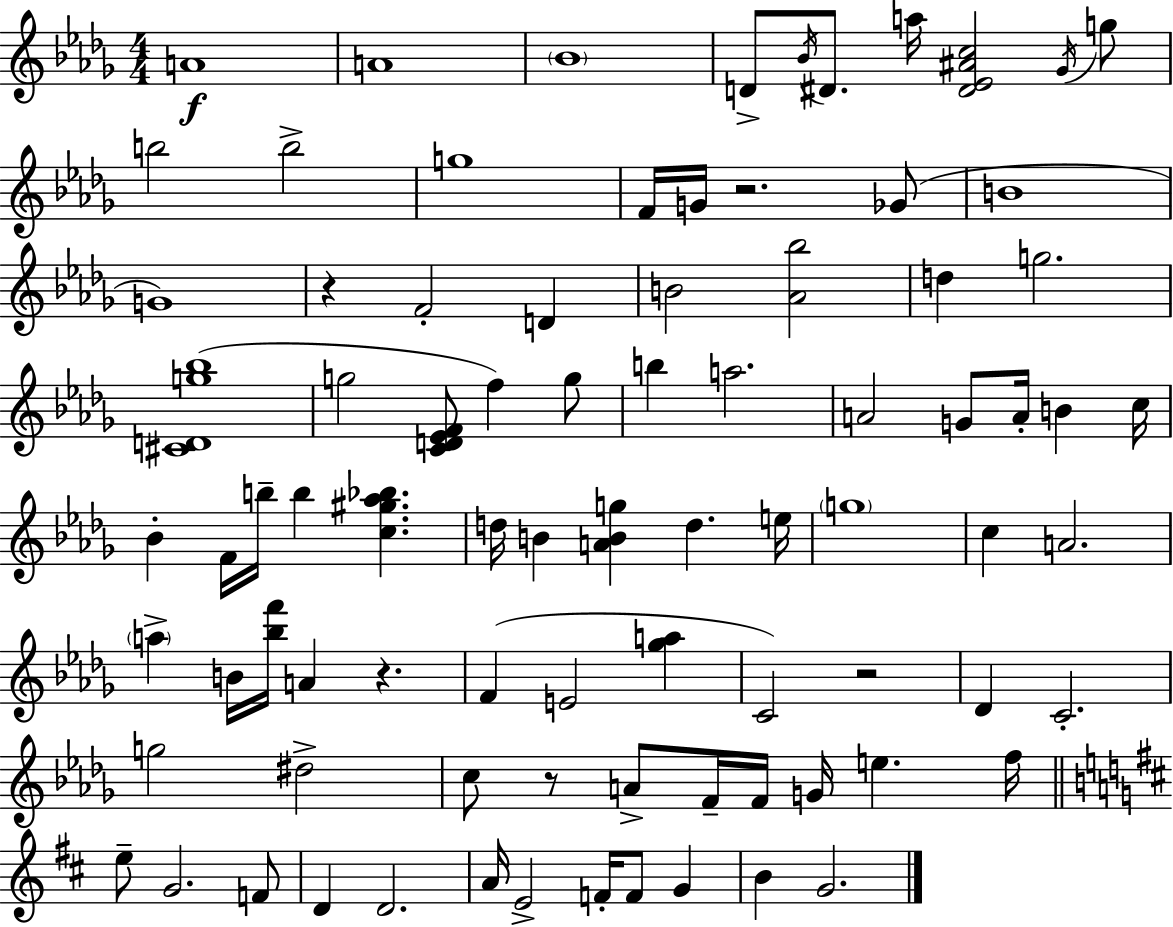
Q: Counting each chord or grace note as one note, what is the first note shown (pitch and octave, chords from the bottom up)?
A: A4